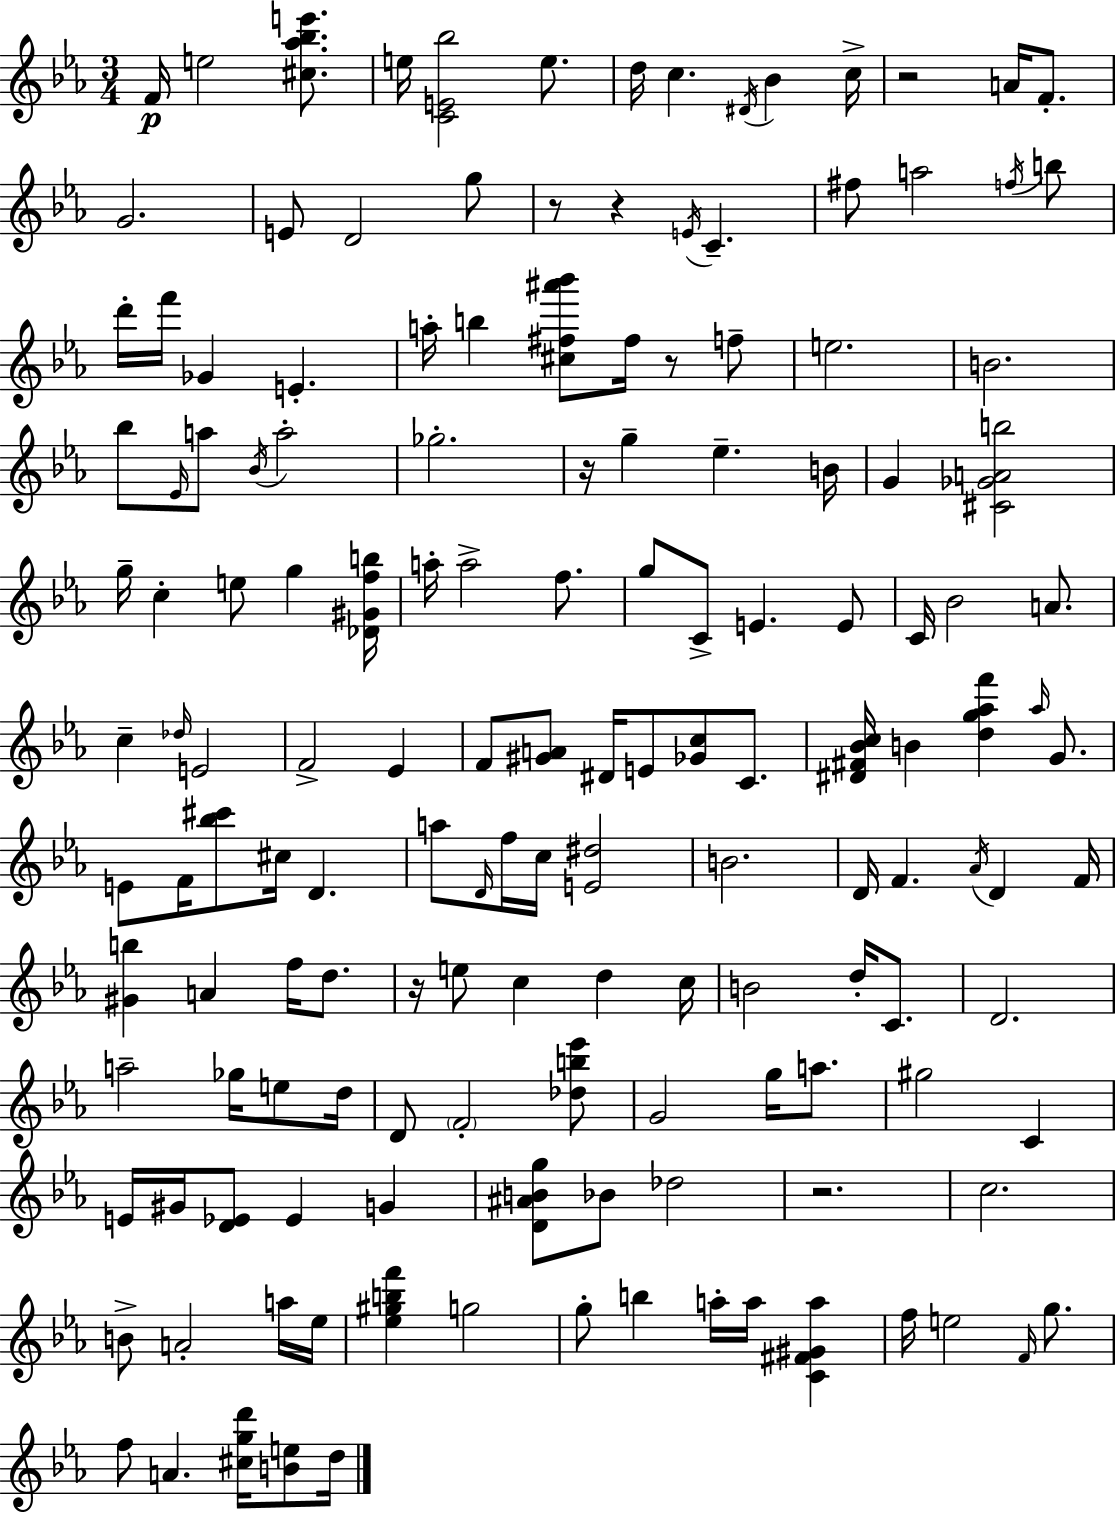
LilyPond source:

{
  \clef treble
  \numericTimeSignature
  \time 3/4
  \key ees \major
  f'16\p e''2 <cis'' aes'' bes'' e'''>8. | e''16 <c' e' bes''>2 e''8. | d''16 c''4. \acciaccatura { dis'16 } bes'4 c''16-> | r2 a'16 f'8.-. | \break g'2. | e'8 d'2 g''8 | r8 r4 \acciaccatura { e'16 } c'4.-- | fis''8 a''2 \acciaccatura { f''16 } b''8 | \break d'''16-. f'''16 ges'4 e'4.-. | a''16-. b''4 <cis'' fis'' ais''' bes'''>8 fis''16 r8 f''8-- | e''2. | b'2. | \break bes''8 \grace { ees'16 } a''8 \acciaccatura { bes'16 } a''2-. | ges''2.-. | r16 g''4-- ees''4.-- b'16 | g'4 <cis' ges' a' b''>2 | \break g''16-- c''4-. e''8 g''4 <des' gis' f'' b''>16 | a''16-. a''2-> f''8. | g''8 c'8-> e'4. e'8 | c'16 bes'2 a'8. | \break c''4-- \grace { des''16 } e'2 | f'2-> ees'4 | f'8 <gis' a'>8 dis'16 e'8 <ges' c''>8 c'8. | <dis' fis' bes' c''>16 b'4 <d'' g'' aes'' f'''>4 \grace { aes''16 } g'8. | \break e'8 f'16 <bes'' cis'''>8 cis''16 d'4. | a''8 \grace { d'16 } f''16 c''16 <e' dis''>2 | b'2. | d'16 f'4. \acciaccatura { aes'16 } d'4 f'16 | \break <gis' b''>4 a'4 f''16 d''8. | r16 e''8 c''4 d''4 c''16 | b'2 d''16-. c'8. | d'2. | \break a''2-- ges''16 e''8 d''16 | d'8 \parenthesize f'2-. <des'' b'' ees'''>8 | g'2 g''16 a''8. | gis''2 c'4 | \break e'16 gis'16 <d' ees'>8 ees'4 g'4 | <d' ais' b' g''>8 bes'8 des''2 | r2. | c''2. | \break b'8-> a'2-. a''16 ees''16 | <ees'' gis'' b'' f'''>4 g''2 | g''8-. b''4 a''16-. a''16 <c' fis' gis' a''>4 | f''16 e''2 \grace { f'16 } g''8. | \break f''8 a'4. <cis'' g'' d'''>16 <b' e''>8 d''16 | \bar "|."
}